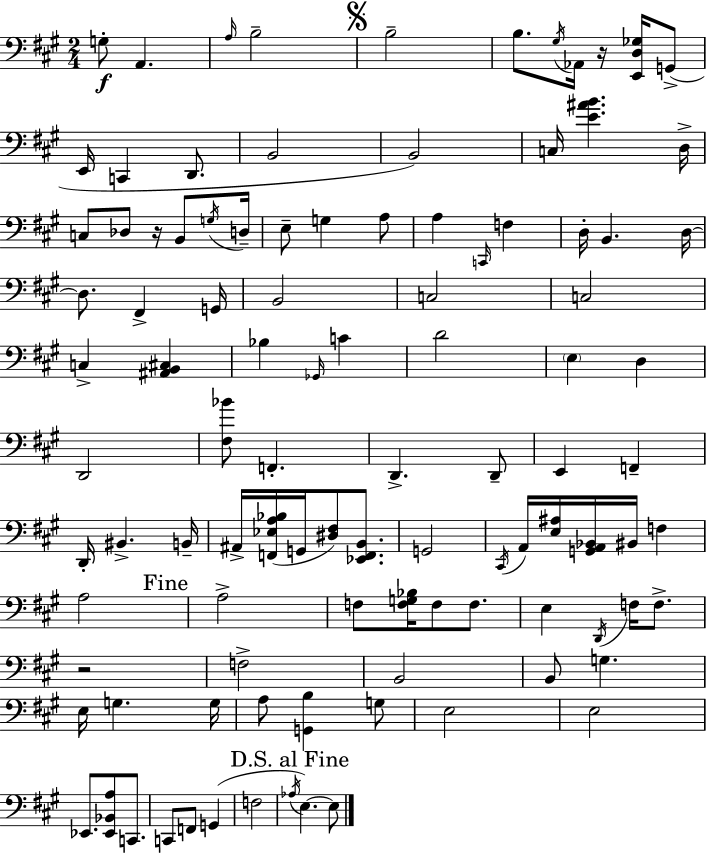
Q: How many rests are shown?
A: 3